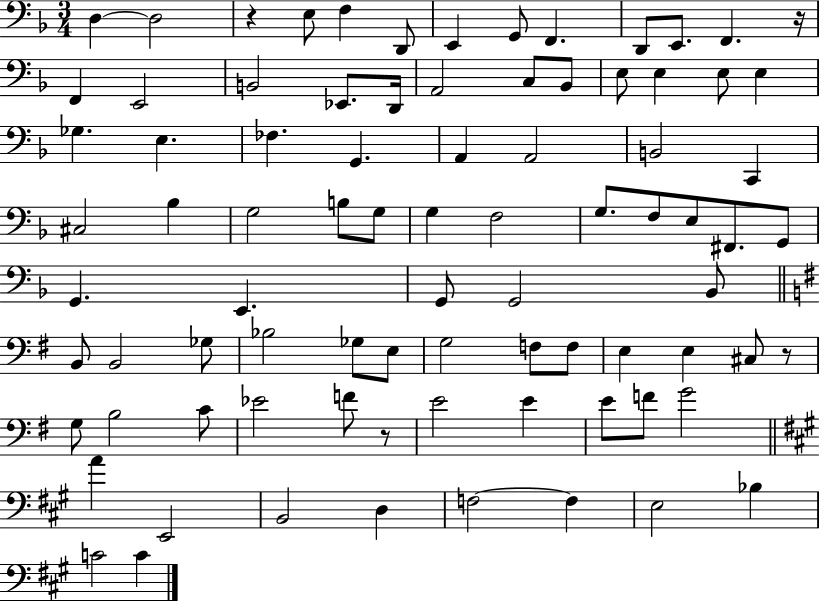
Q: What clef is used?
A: bass